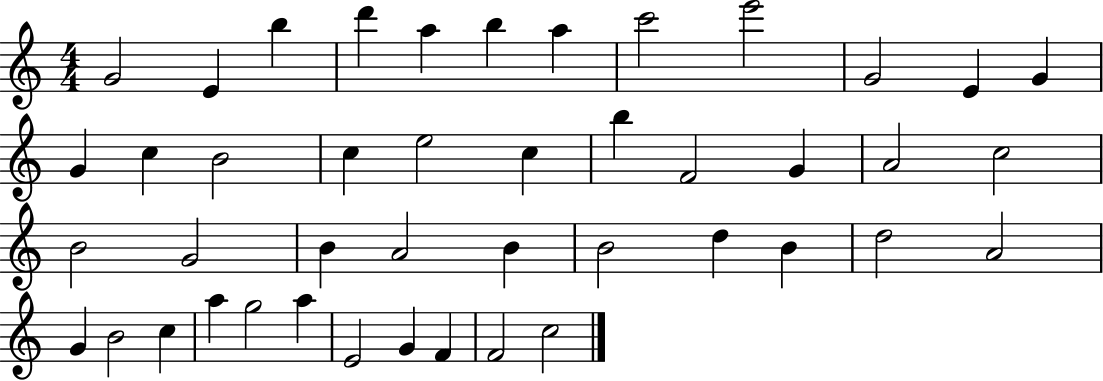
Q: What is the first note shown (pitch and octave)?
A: G4